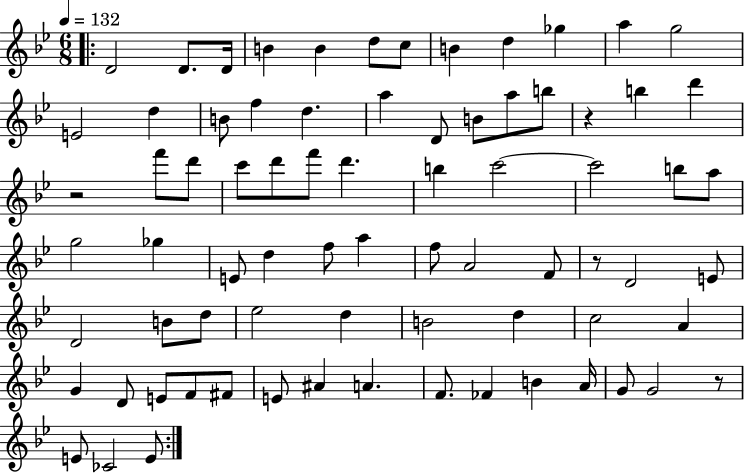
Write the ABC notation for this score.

X:1
T:
M:6/8
L:1/8
Q:1/4=132
K:Bb
|: D4 D3/2 D/2 | =B2 =B2 d c | =B2 d2 _g2 | a2 g4 |
=E4 d2 | =B f2 d3 | a2 D =B a =b | z2 =b2 d'2 |
z4 f' d' | c' d' f' d'3 | =b2 c'4- | c'4 =b a |
g4 _g2 | =E d2 f a2 | f A4 F | z D4 =E |
D4 =B d | e4 d2 | =B4 d2 | c4 A2 |
G2 D =E F ^F | =E ^A2 =A3 | F3/2 _F2 =B2 A/2 | G G4 z |
=E _C4 =E :|